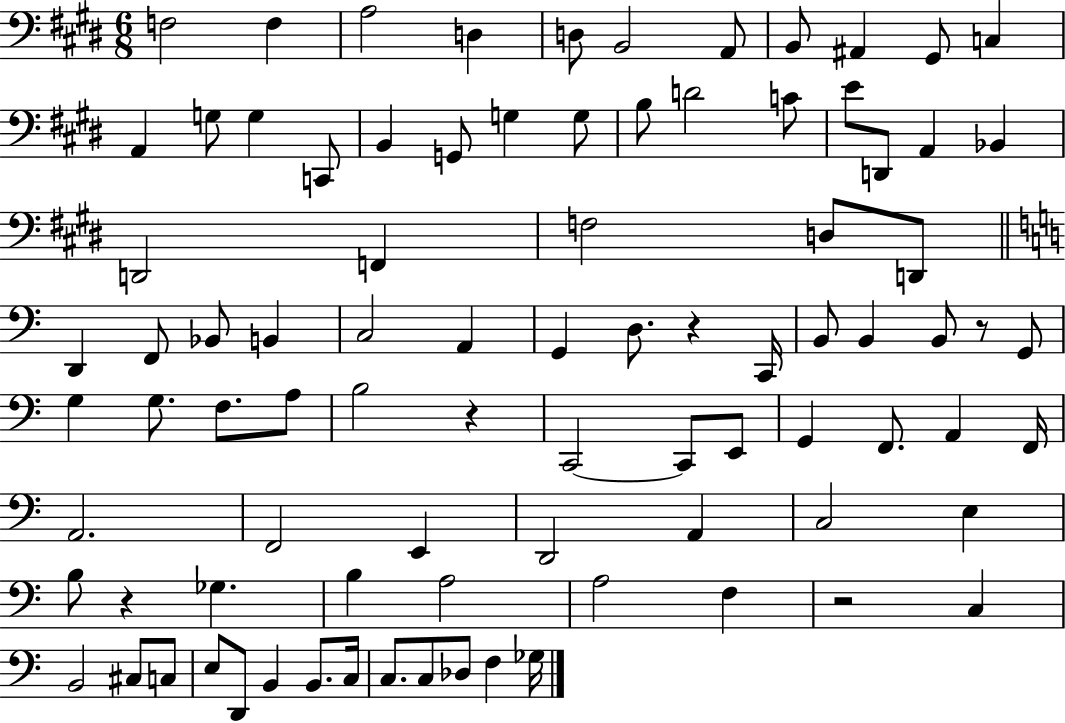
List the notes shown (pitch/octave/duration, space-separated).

F3/h F3/q A3/h D3/q D3/e B2/h A2/e B2/e A#2/q G#2/e C3/q A2/q G3/e G3/q C2/e B2/q G2/e G3/q G3/e B3/e D4/h C4/e E4/e D2/e A2/q Bb2/q D2/h F2/q F3/h D3/e D2/e D2/q F2/e Bb2/e B2/q C3/h A2/q G2/q D3/e. R/q C2/s B2/e B2/q B2/e R/e G2/e G3/q G3/e. F3/e. A3/e B3/h R/q C2/h C2/e E2/e G2/q F2/e. A2/q F2/s A2/h. F2/h E2/q D2/h A2/q C3/h E3/q B3/e R/q Gb3/q. B3/q A3/h A3/h F3/q R/h C3/q B2/h C#3/e C3/e E3/e D2/e B2/q B2/e. C3/s C3/e. C3/e Db3/e F3/q Gb3/s